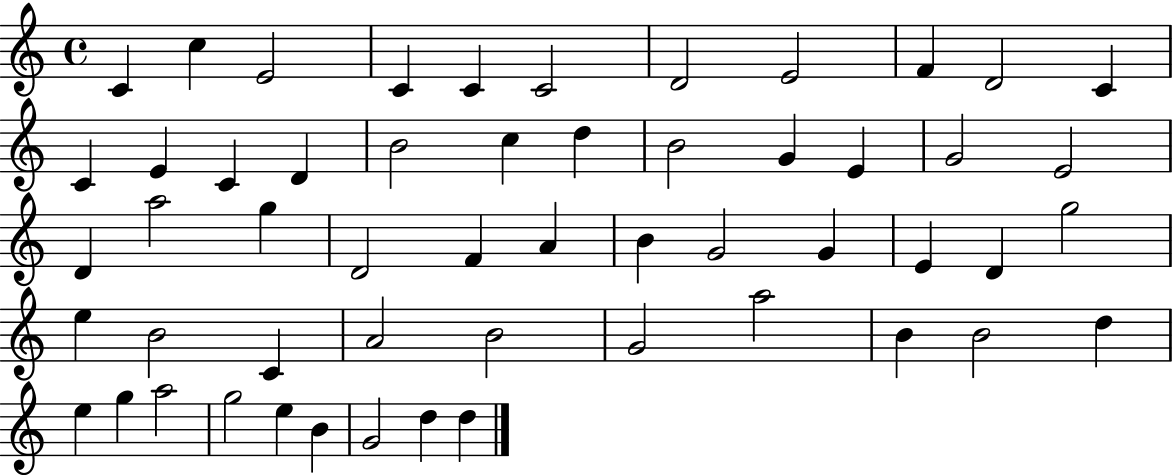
C4/q C5/q E4/h C4/q C4/q C4/h D4/h E4/h F4/q D4/h C4/q C4/q E4/q C4/q D4/q B4/h C5/q D5/q B4/h G4/q E4/q G4/h E4/h D4/q A5/h G5/q D4/h F4/q A4/q B4/q G4/h G4/q E4/q D4/q G5/h E5/q B4/h C4/q A4/h B4/h G4/h A5/h B4/q B4/h D5/q E5/q G5/q A5/h G5/h E5/q B4/q G4/h D5/q D5/q